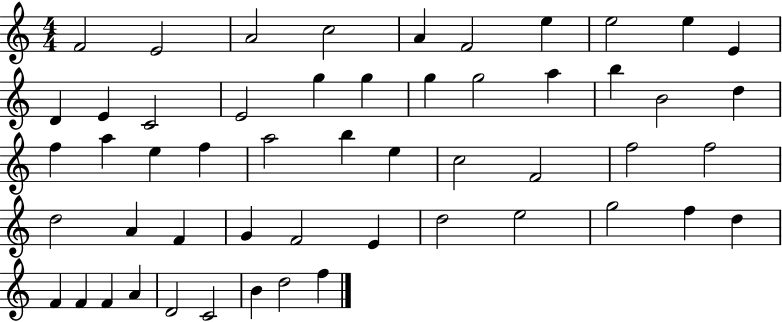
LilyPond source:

{
  \clef treble
  \numericTimeSignature
  \time 4/4
  \key c \major
  f'2 e'2 | a'2 c''2 | a'4 f'2 e''4 | e''2 e''4 e'4 | \break d'4 e'4 c'2 | e'2 g''4 g''4 | g''4 g''2 a''4 | b''4 b'2 d''4 | \break f''4 a''4 e''4 f''4 | a''2 b''4 e''4 | c''2 f'2 | f''2 f''2 | \break d''2 a'4 f'4 | g'4 f'2 e'4 | d''2 e''2 | g''2 f''4 d''4 | \break f'4 f'4 f'4 a'4 | d'2 c'2 | b'4 d''2 f''4 | \bar "|."
}